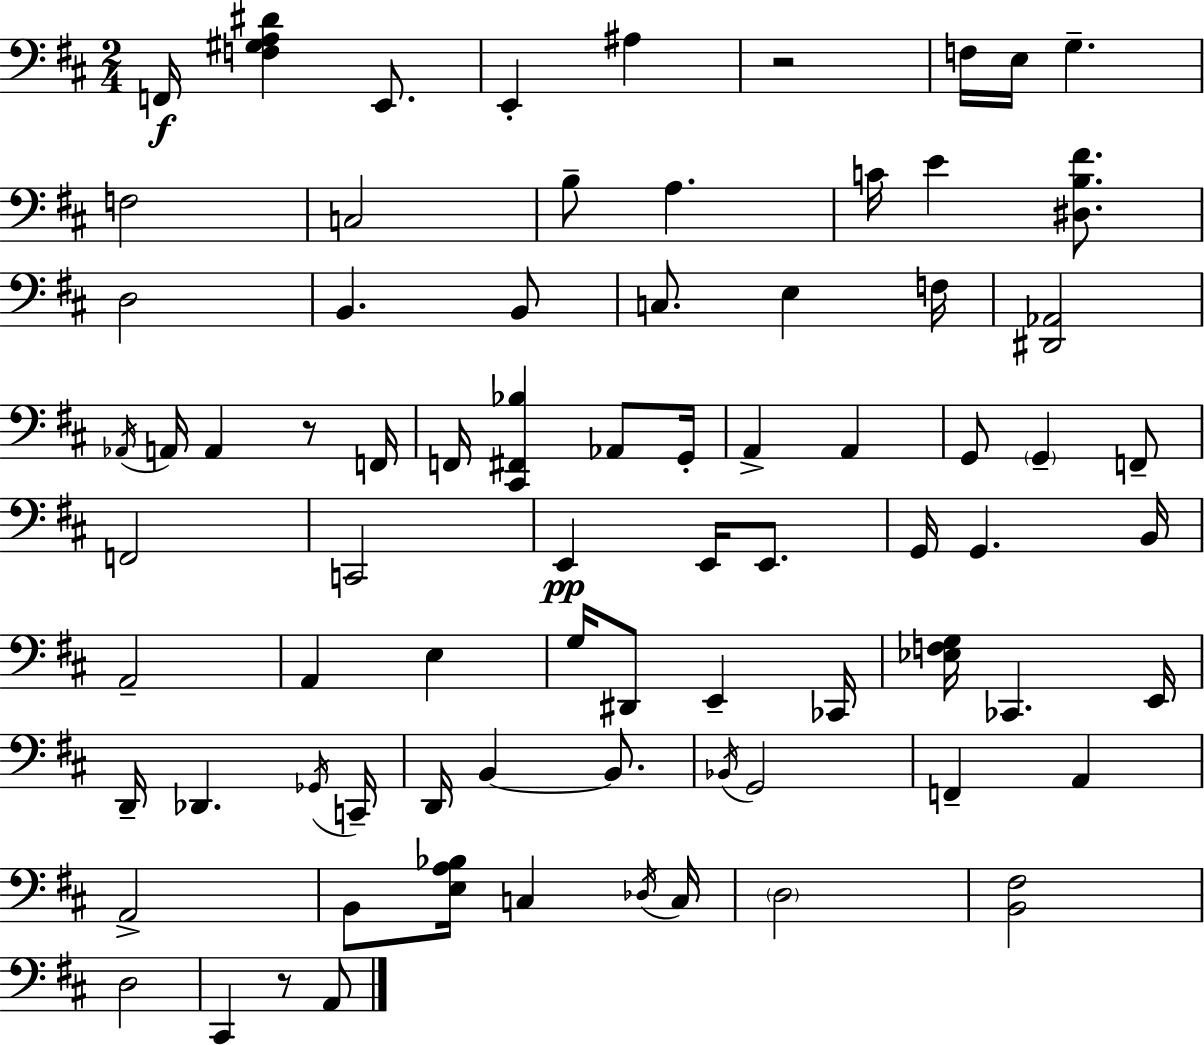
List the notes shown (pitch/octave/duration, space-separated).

F2/s [F3,G#3,A3,D#4]/q E2/e. E2/q A#3/q R/h F3/s E3/s G3/q. F3/h C3/h B3/e A3/q. C4/s E4/q [D#3,B3,F#4]/e. D3/h B2/q. B2/e C3/e. E3/q F3/s [D#2,Ab2]/h {Ab2/s} A2/s A2/q R/e F2/s F2/s [C#2,F#2,Bb3]/q Ab2/e G2/s A2/q A2/q G2/e G2/q F2/e F2/h C2/h E2/q E2/s E2/e. G2/s G2/q. B2/s A2/h A2/q E3/q G3/s D#2/e E2/q Cb2/s [Eb3,F3,G3]/s Cb2/q. E2/s D2/s Db2/q. {Gb2/s} C2/s D2/s B2/q B2/e. {Bb2/s} G2/h F2/q A2/q A2/h B2/e [E3,A3,Bb3]/s C3/q {Db3/s} C3/s D3/h [B2,F#3]/h D3/h C#2/q R/e A2/e